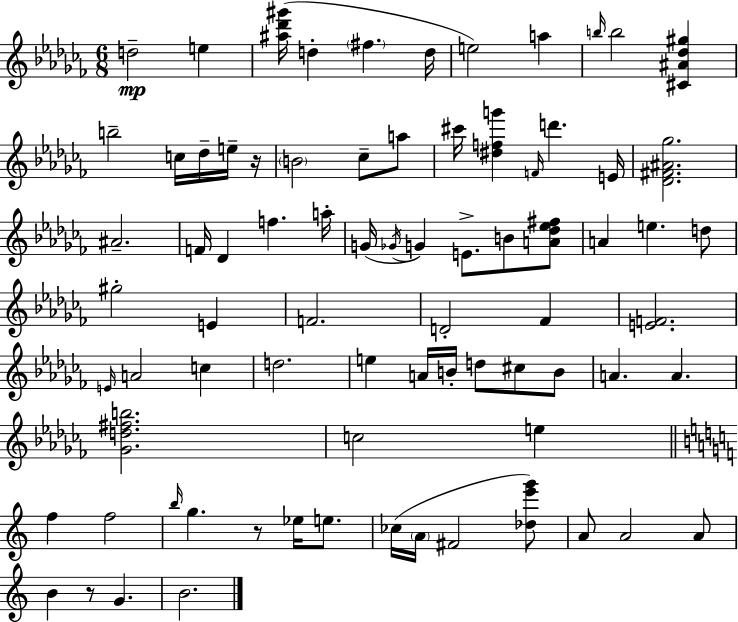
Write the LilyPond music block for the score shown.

{
  \clef treble
  \numericTimeSignature
  \time 6/8
  \key aes \minor
  d''2--\mp e''4 | <ais'' des''' gis'''>16( d''4-. \parenthesize fis''4. d''16 | e''2) a''4 | \grace { b''16 } b''2 <cis' ais' des'' gis''>4 | \break b''2-- c''16 des''16-- e''16-- r16 | \parenthesize b'2 ces''8-- a''8 | cis'''16 <dis'' f'' g'''>4 \grace { f'16 } d'''4. e'16 | <des' fis' ais' ges''>2. | \break ais'2.-- | f'16 des'4 f''4. a''16-. | g'16( \acciaccatura { ges'16 } g'4) e'8.-> b'8 <a' des'' ees'' fis''>8 | a'4 e''4. d''8 | \break gis''2-. e'4 | f'2. | d'2-. fes'4 | <e' f'>2. | \break \grace { e'16 } a'2 c''4 | d''2. | e''4 a'16 b'16-. d''8 cis''8 b'8 | a'4. a'4. | \break <ges' d'' fis'' b''>2. | c''2 e''4 | \bar "||" \break \key c \major f''4 f''2 | \grace { b''16 } g''4. r8 ees''16 e''8. | ces''16( \parenthesize a'16 fis'2 <des'' e''' g'''>8) | a'8 a'2 a'8 | \break b'4 r8 g'4. | b'2. | \bar "|."
}